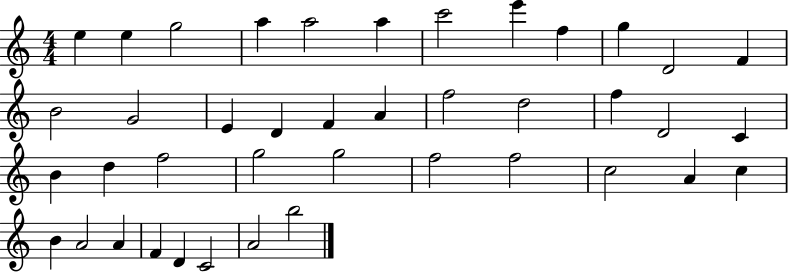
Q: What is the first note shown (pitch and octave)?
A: E5